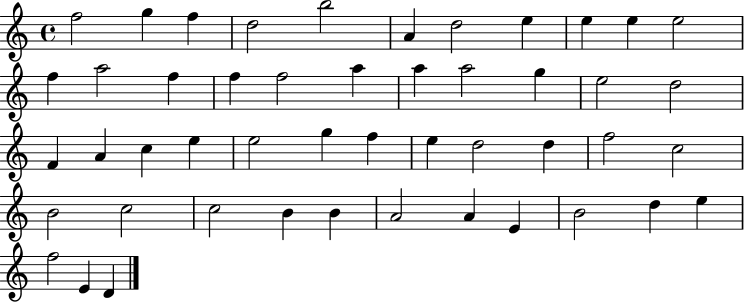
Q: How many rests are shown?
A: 0